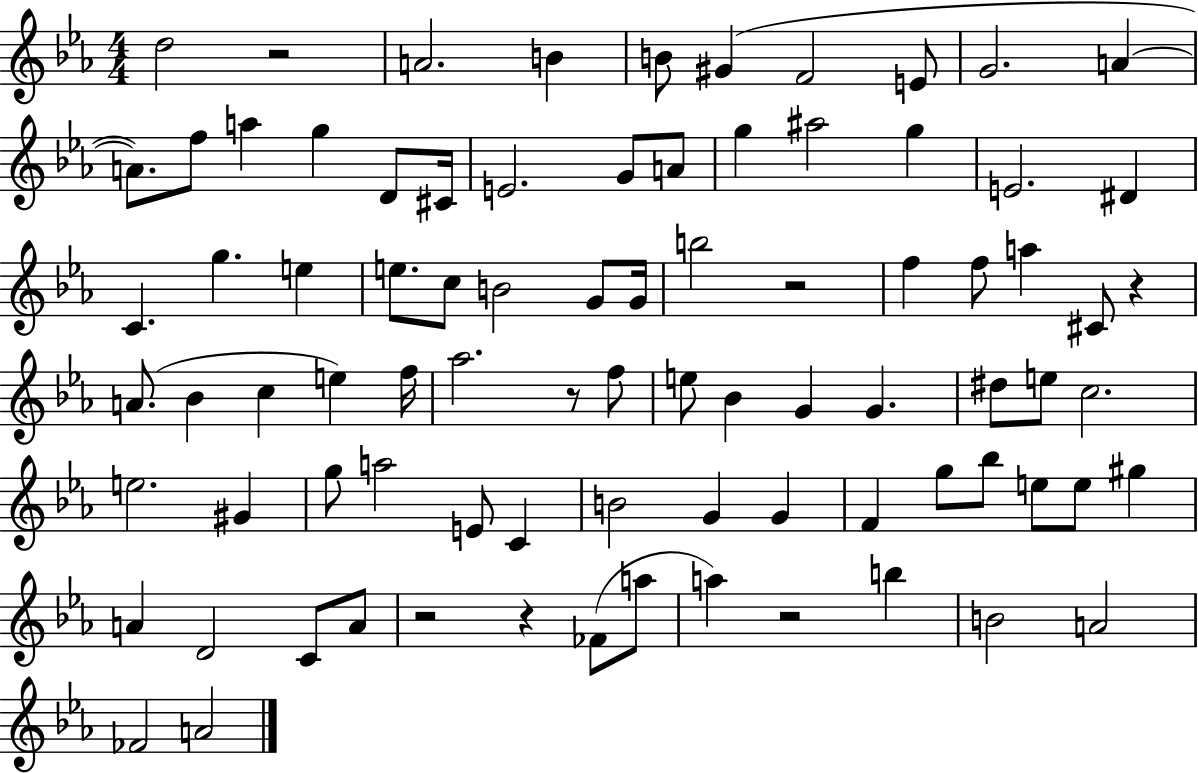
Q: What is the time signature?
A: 4/4